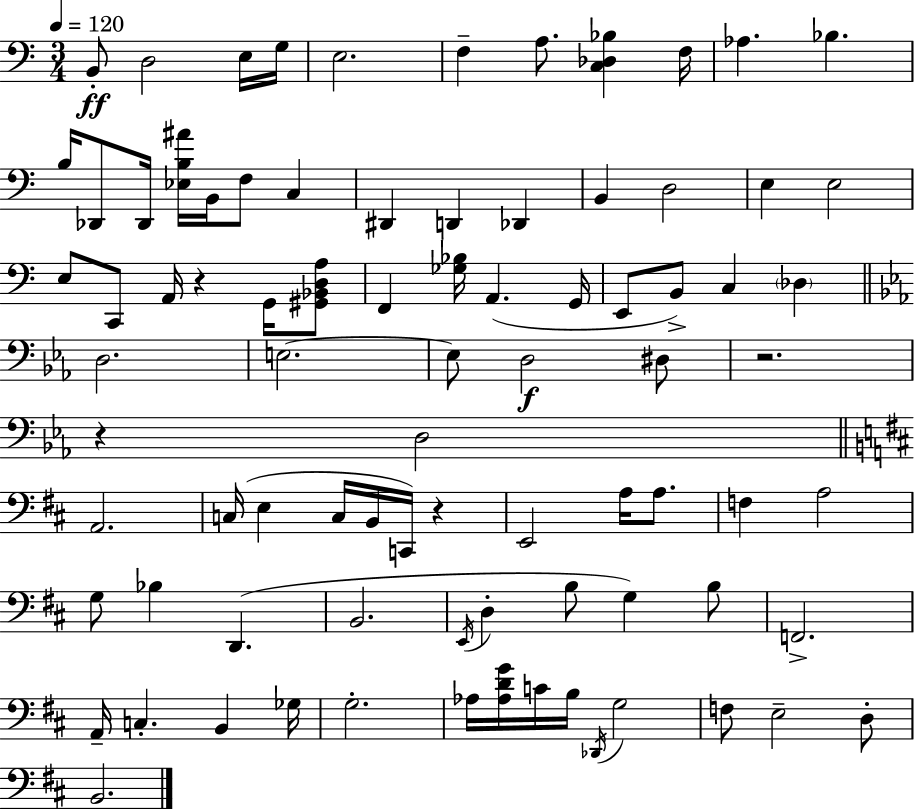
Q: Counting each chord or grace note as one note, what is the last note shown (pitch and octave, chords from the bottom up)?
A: B2